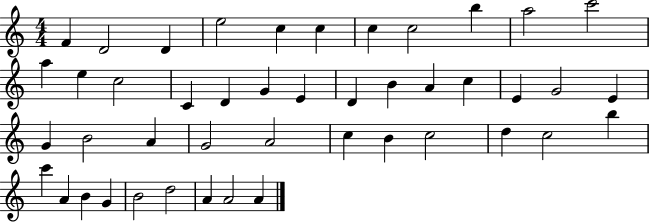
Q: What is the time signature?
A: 4/4